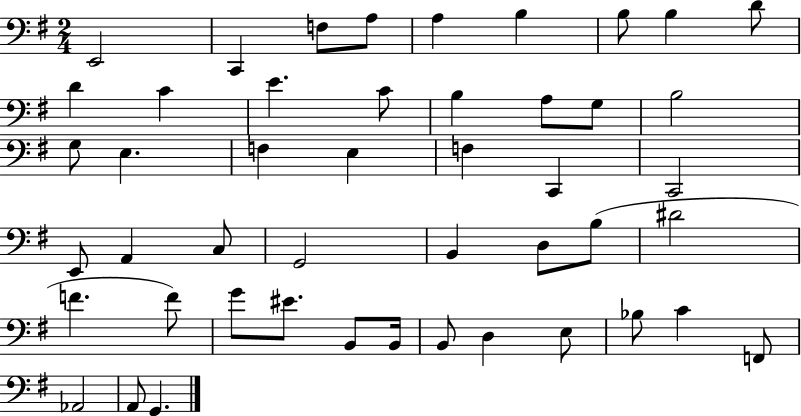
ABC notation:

X:1
T:
M:2/4
L:1/8
K:G clef=bass
E,,4 | C,,2 =F, A, | A,2 B,2 | B, B,2 D |
D2 C2 | E3 C | B,2 A, G, | B,4 |
G, E,3 | =F,2 E,2 | =F,2 C,,2 | C,,4 |
E,, A,,2 C, | G,,4 | B,,2 D, (B, | ^D4 |
=F3 =F) | G ^E3/2 B,, B,,/2 | B,, D,2 E, | _B, C2 =F,, |
_A,,4 | A,, G,,3 |]